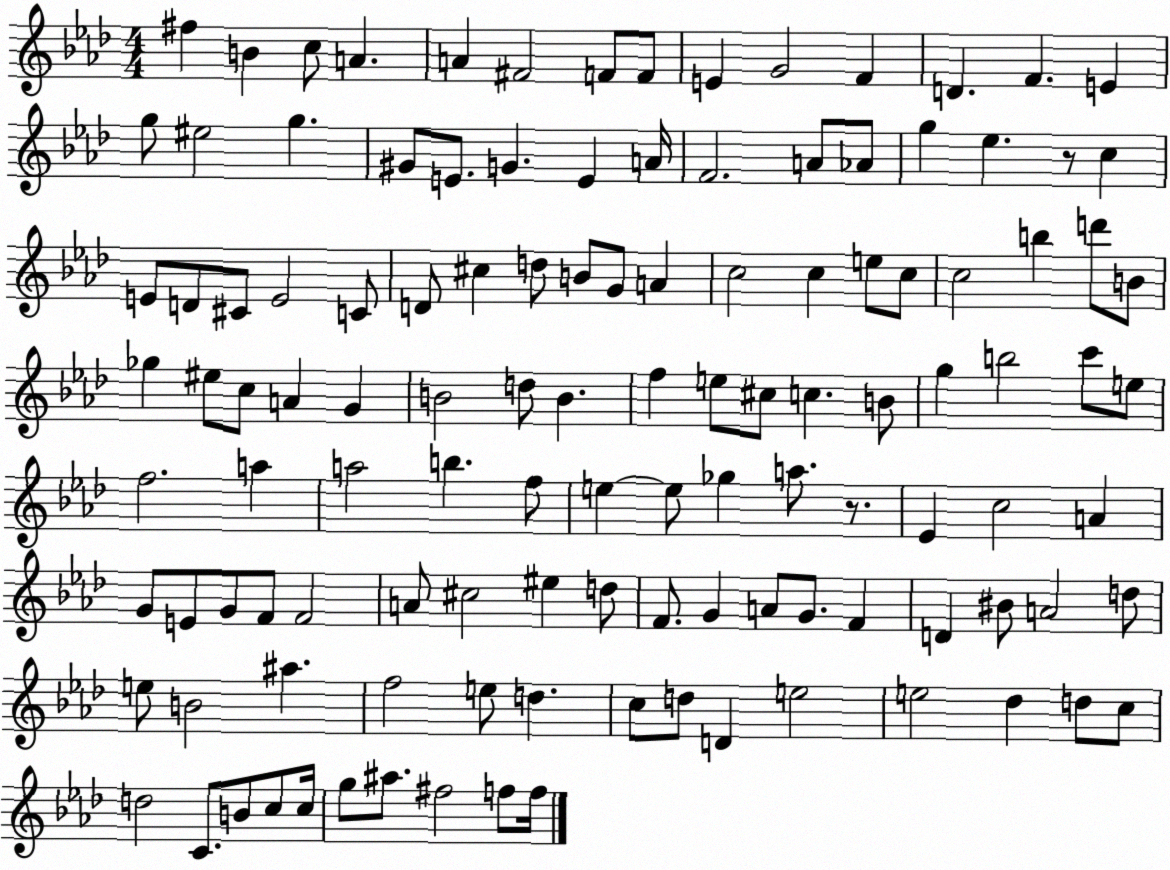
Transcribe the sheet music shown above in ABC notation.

X:1
T:
M:4/4
L:1/8
K:Ab
^f2 =B2 c =A3 | =A2 ^F4 =F =F | =E2 G4 F2 | =D3 F3 =E2 |
g ^e4 g3 | ^G =E3/2 =G3 =E2 =A/2 | F6 =A _A | g2 e3 z c2 |
=E =D ^C =E4 =C | =D ^c2 =d =B G =A2 | c4 c2 =e c | c4 =b2 =d' =B |
_g2 ^e c =A2 =G2 | =B4 =d =B3 | f2 =e ^c =c3 =B | g2 =b4 c' =e |
f6 =a2 | =a4 =b3 f | =e2- =e _g2 =a3/2 z3/2 | E2 c4 =A2 |
G =E G F F4 | =A ^c4 ^e2 =d | F3/2 G2 =A G3/2 F2 | =D2 ^B =A4 =d |
=e =B4 ^a3 | f4 =e =d3 | c =d =D2 =e4 | =e4 d2 =d c |
=d4 C3/2 =B c c/2 | g ^a3/2 ^f4 =f =f/2 |]